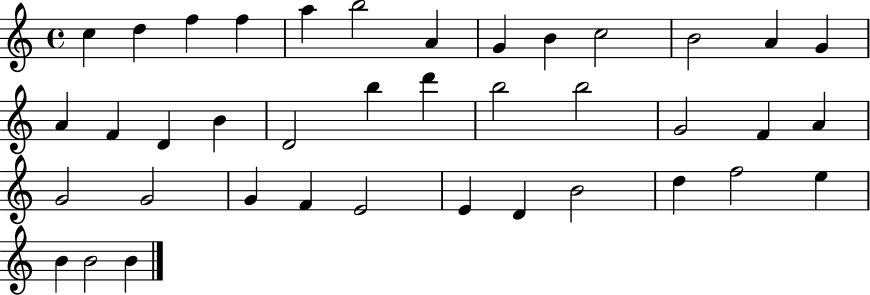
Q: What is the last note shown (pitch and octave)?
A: B4